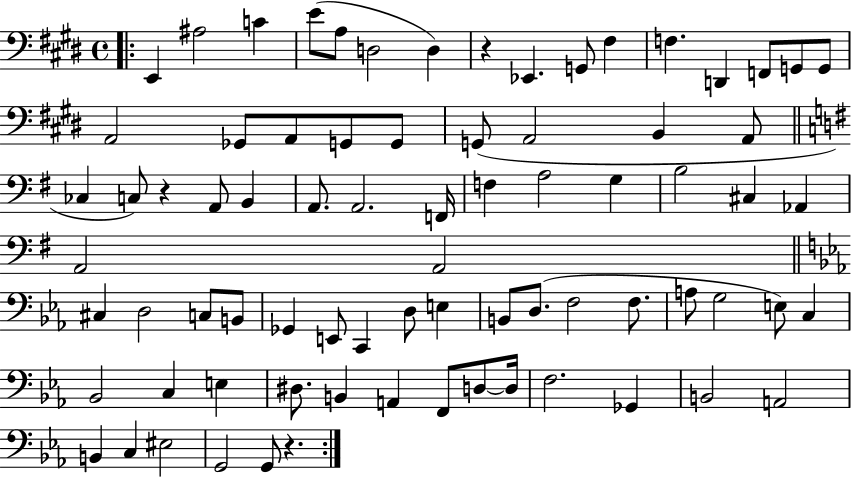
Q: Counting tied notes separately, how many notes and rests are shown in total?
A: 77